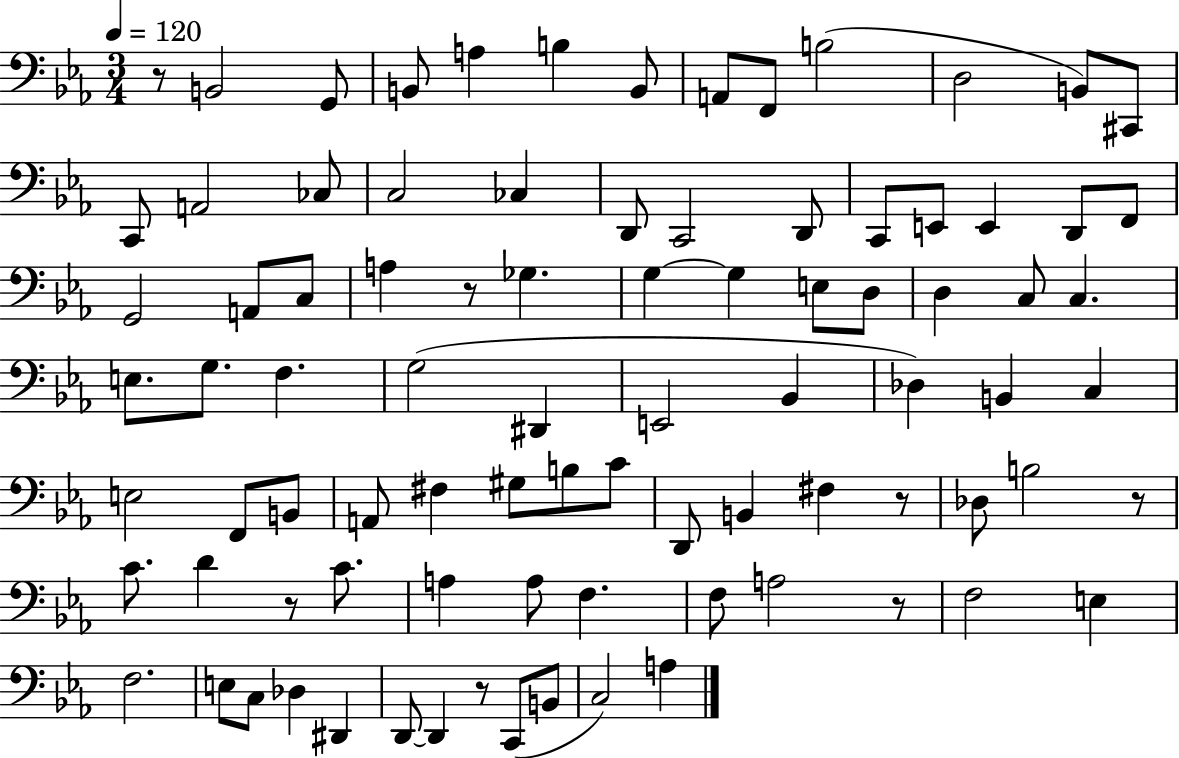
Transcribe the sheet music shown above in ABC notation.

X:1
T:
M:3/4
L:1/8
Q:1/4=120
K:Eb clef=bass
z =B,,4 G,, | =B,, =A,2 =B,2 =B,, | =A,, F,, (=B,4 | D,4 =B,,) ^C,, |
C,, =A,,4 _C, | C,4 _C,2 | D,, C,,4 D,, | C,, =E,, =E,,2 D,, F,, |
G,,4 =A,, C, | =A,2 z _G,3 | G,2- G,2 =E, D, | D,2 C, C,3 |
=E,3/2 G,3/2 F,3 | (G,4 ^D,,2 | =E,,4 B,,2 | _D,2) =B,,2 C,2 |
=E,4 F,, =B,, | =A,, ^F,2 ^G, =B, C | D,, =B,,2 ^F,2 z | _D, =B,4 z |
C3/2 D2 z C3/2 | =A,2 =A, F,3 | F, =A,4 z | F,4 =E,2 |
F,6 | =E, C, _D,2 ^D,,2 | D,,- D,,2 z (C,, =B,, | C,4) =A,2 |]